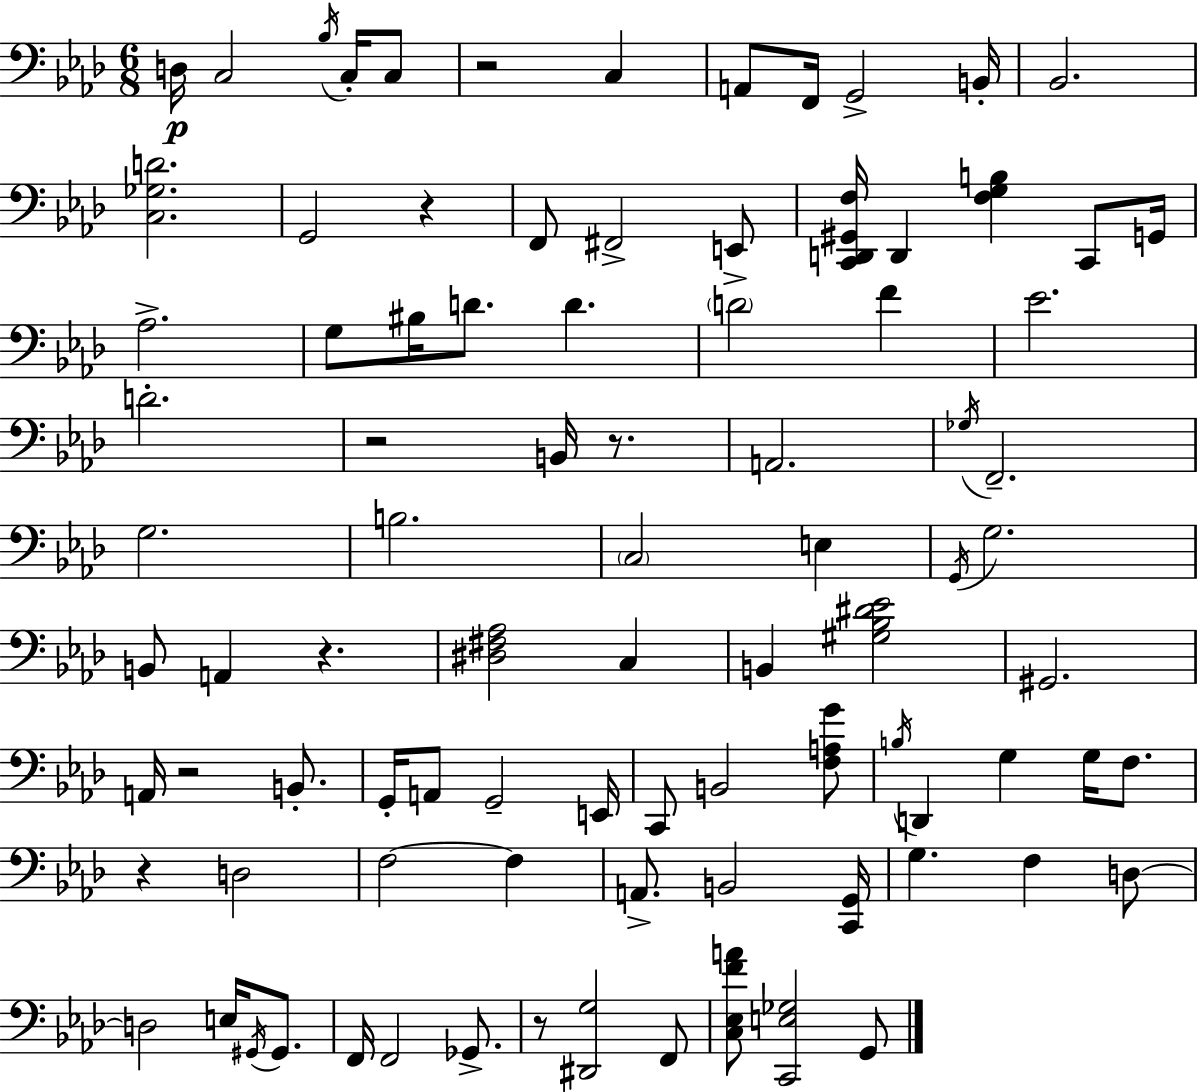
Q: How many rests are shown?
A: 8